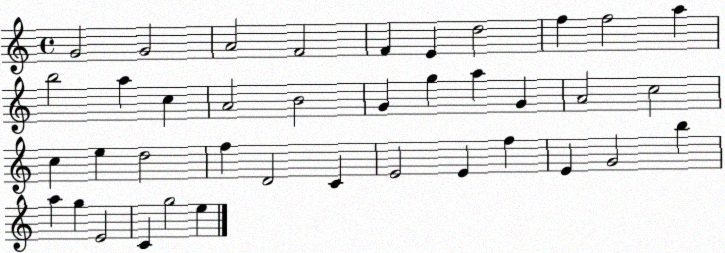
X:1
T:
M:C
L:1/8
K:C
G4 G4 | A4 F4 | F2 E2 d4 | f2 f4 a2 |
b4 a2 c2 | A4 B4 | G2 g2 a2 G2 | A4 c4 |
c2 e2 d4 | f2 D4 C2 | E4 E2 f2 | E2 G4 b2 |
a2 g2 E4 | C2 g4 e2 |]